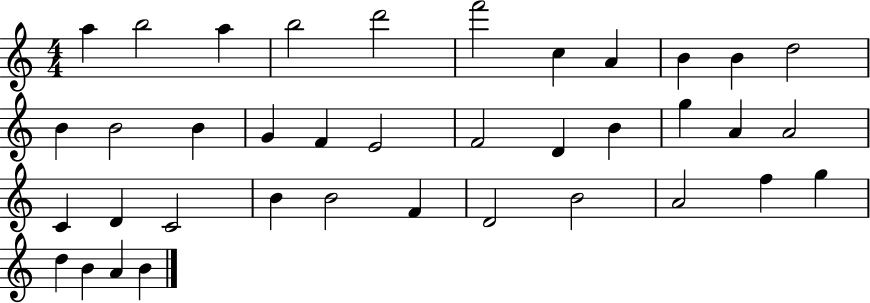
X:1
T:
M:4/4
L:1/8
K:C
a2 b4 a2 | b4 d'4 | f'4 c2 A2 | B2 B2 d4 |
B2 B4 B2 | G2 F2 E4 | F4 D2 B2 | g2 A2 A4 |
C2 D2 C4 | B2 B4 F2 | D4 B4 | A4 f2 g2 |
d2 B2 A2 B2 |]